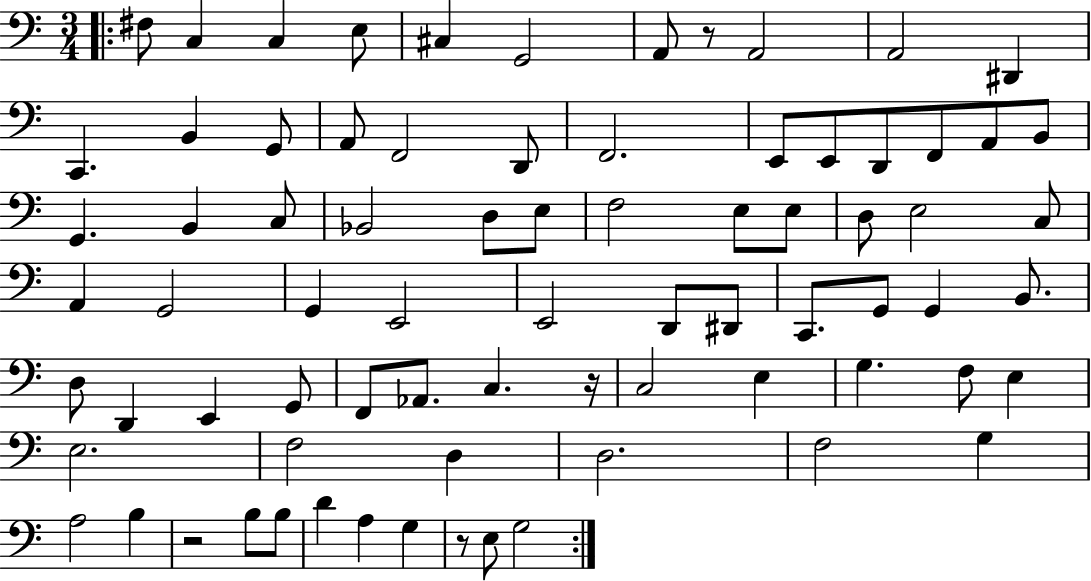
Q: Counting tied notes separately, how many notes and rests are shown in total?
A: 77